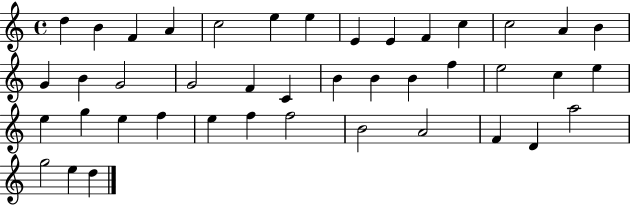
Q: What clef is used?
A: treble